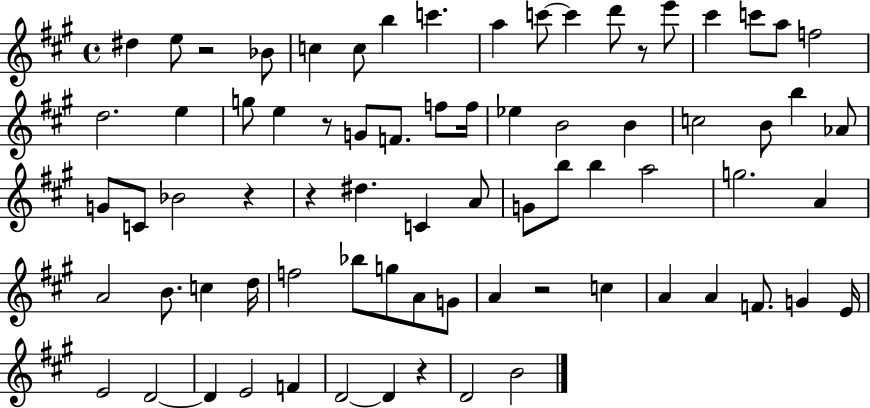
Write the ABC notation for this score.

X:1
T:
M:C
L:1/8
K:A
^d2 e z4 _B | =c2 =c b2 =c'3 | a2 =c'- =c'2 d' z e' | c'2 =c' a =f4 |
d6 e2 | =g e2 z =G =F3/2 =f =f/2 | _e2 B4 B2 | =c4 B b2 _A |
=G =C _B4 z2 | z2 ^d3 =C2 A | =G b b2 a4 | =g6 A2 |
A4 B3/2 =c2 d/2 | =f4 _b =g A =G | A2 z4 =c2 | A2 A2 =F3/2 =G2 E/2 |
E4 D4- | D2 E4 =F2 | D4- D2 z2 | D4 B4 |]